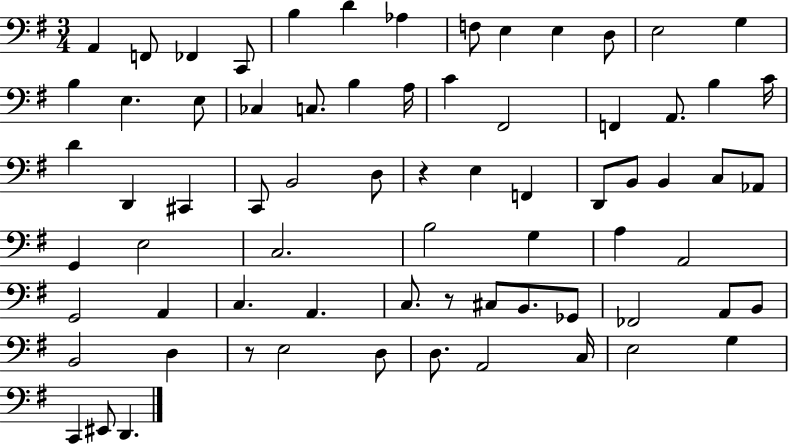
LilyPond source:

{
  \clef bass
  \numericTimeSignature
  \time 3/4
  \key g \major
  a,4 f,8 fes,4 c,8 | b4 d'4 aes4 | f8 e4 e4 d8 | e2 g4 | \break b4 e4. e8 | ces4 c8. b4 a16 | c'4 fis,2 | f,4 a,8. b4 c'16 | \break d'4 d,4 cis,4 | c,8 b,2 d8 | r4 e4 f,4 | d,8 b,8 b,4 c8 aes,8 | \break g,4 e2 | c2. | b2 g4 | a4 a,2 | \break g,2 a,4 | c4. a,4. | c8. r8 cis8 b,8. ges,8 | fes,2 a,8 b,8 | \break b,2 d4 | r8 e2 d8 | d8. a,2 c16 | e2 g4 | \break c,4 eis,8 d,4. | \bar "|."
}